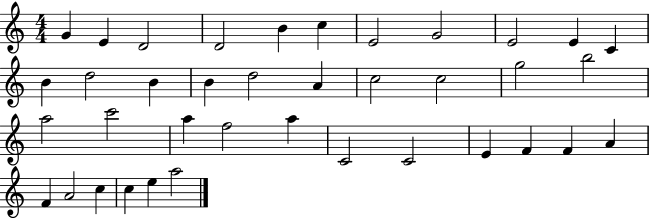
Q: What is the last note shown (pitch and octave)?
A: A5